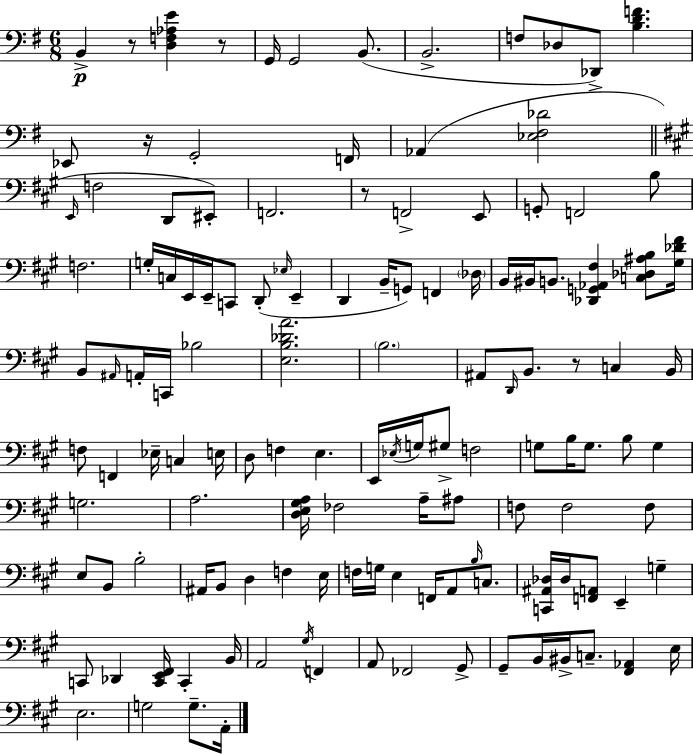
{
  \clef bass
  \numericTimeSignature
  \time 6/8
  \key g \major
  b,4->\p r8 <d f aes e'>4 r8 | g,16 g,2 b,8.( | b,2.-> | f8 des8 des,8->) <b d' f'>4. | \break ees,8 r16 g,2-. f,16 | aes,4( <ees fis des'>2 | \bar "||" \break \key a \major \grace { e,16 } f2 d,8 eis,8-.) | f,2. | r8 f,2-> e,8 | g,8-. f,2 b8 | \break f2. | g16-. c16 e,16 e,16-- c,8 d,8-.( \grace { ees16 } e,4-- | d,4 b,16-- g,8) f,4 \parenthesize des16 | b,16 bis,16 b,8. <des, g, aes, fis>4 <c des ais b>8 <gis des' fis'>16 | \break b,8 \grace { ais,16 } a,16-. c,16 bes2 | <e b des' a'>2. | \parenthesize b2. | ais,8 \grace { d,16 } b,8. r8 c4 b,16 | \break f8 f,4 ees16-- c4 e16 | d8 f4 e4. | e,16 \acciaccatura { ees16 } g16 gis8-> f2 | g8 b16 g8. b8 g4 | \break g2. | a2. | <d e gis a>16 fes2 a16-- ais8 | f8 f2 f8 | \break e8 b,8 b2-. | ais,16 b,8 d4 f4 e16 | f16 g16 e4 f,16 a,8 \grace { b16 } c8. | <c, ais, des>16 des16 <f, a,>8 e,4-- g4-- | \break c,8 des,4 <c, e, fis,>16 c,4-. b,16 | a,2 \acciaccatura { gis16 } f,4 | a,8 fes,2 gis,8-> | gis,8-- b,16 bis,16-> c8.-- <fis, aes,>4 e16 | \break e2. | g2 g8.-- a,16-. | \bar "|."
}